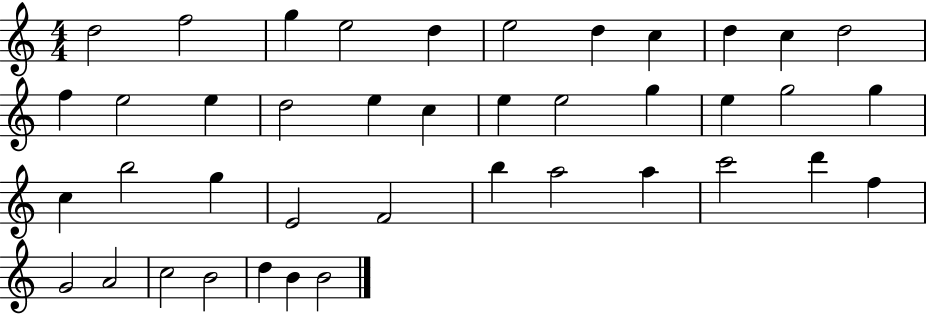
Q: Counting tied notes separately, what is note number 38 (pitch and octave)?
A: B4